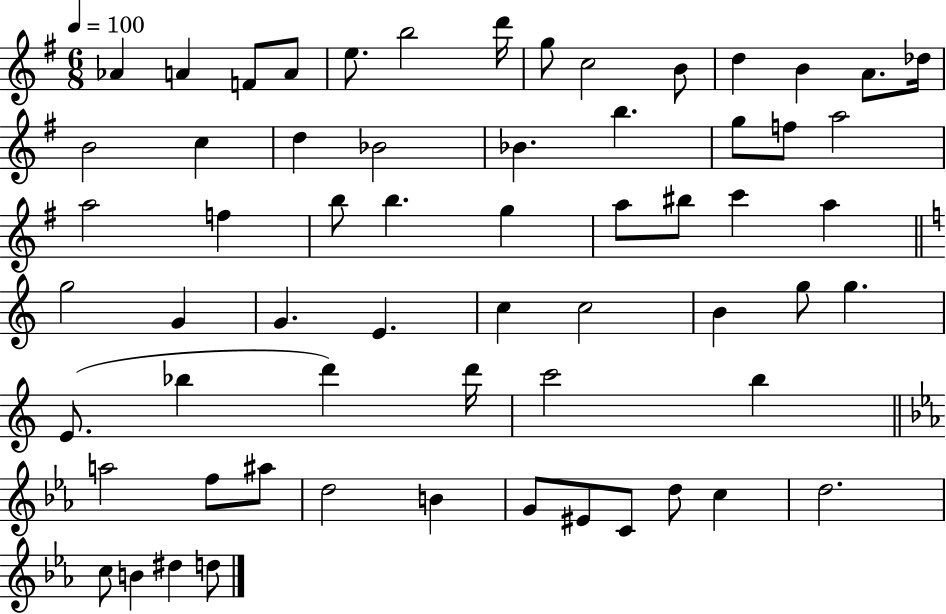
X:1
T:
M:6/8
L:1/8
Q:1/4=100
K:G
_A2 =A2 =F =A | e3/2 b4 d'/2 | g c4 B | d2 B2 A3/2 _d/2 |
B4 c2 | d2 _B4 | _B3 =b3 | g =f a4 |
a4 =f2 | b b3 g2 | a ^b c'2 a2 ||
K:Am
g4 G2 | G3 E3 | c2 c4 | B2 g g3 |
(E3/2 _b2 d'2) d'/2 | c'4 b2 ||
K:Eb
=a4 f ^a | d4 =B2 | G ^E C d c2 | d6 |
c =B2 ^d2 =d |]